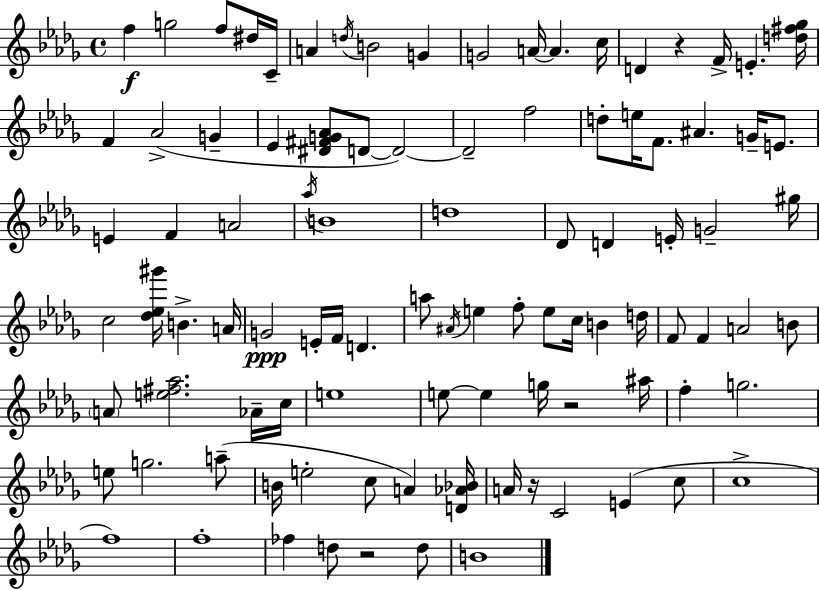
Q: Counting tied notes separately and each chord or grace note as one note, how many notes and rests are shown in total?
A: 97